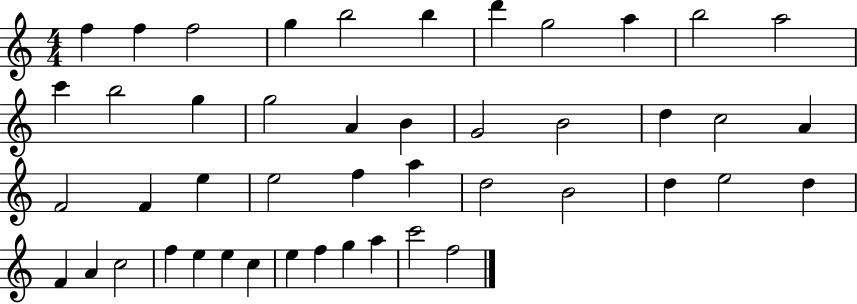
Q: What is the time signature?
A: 4/4